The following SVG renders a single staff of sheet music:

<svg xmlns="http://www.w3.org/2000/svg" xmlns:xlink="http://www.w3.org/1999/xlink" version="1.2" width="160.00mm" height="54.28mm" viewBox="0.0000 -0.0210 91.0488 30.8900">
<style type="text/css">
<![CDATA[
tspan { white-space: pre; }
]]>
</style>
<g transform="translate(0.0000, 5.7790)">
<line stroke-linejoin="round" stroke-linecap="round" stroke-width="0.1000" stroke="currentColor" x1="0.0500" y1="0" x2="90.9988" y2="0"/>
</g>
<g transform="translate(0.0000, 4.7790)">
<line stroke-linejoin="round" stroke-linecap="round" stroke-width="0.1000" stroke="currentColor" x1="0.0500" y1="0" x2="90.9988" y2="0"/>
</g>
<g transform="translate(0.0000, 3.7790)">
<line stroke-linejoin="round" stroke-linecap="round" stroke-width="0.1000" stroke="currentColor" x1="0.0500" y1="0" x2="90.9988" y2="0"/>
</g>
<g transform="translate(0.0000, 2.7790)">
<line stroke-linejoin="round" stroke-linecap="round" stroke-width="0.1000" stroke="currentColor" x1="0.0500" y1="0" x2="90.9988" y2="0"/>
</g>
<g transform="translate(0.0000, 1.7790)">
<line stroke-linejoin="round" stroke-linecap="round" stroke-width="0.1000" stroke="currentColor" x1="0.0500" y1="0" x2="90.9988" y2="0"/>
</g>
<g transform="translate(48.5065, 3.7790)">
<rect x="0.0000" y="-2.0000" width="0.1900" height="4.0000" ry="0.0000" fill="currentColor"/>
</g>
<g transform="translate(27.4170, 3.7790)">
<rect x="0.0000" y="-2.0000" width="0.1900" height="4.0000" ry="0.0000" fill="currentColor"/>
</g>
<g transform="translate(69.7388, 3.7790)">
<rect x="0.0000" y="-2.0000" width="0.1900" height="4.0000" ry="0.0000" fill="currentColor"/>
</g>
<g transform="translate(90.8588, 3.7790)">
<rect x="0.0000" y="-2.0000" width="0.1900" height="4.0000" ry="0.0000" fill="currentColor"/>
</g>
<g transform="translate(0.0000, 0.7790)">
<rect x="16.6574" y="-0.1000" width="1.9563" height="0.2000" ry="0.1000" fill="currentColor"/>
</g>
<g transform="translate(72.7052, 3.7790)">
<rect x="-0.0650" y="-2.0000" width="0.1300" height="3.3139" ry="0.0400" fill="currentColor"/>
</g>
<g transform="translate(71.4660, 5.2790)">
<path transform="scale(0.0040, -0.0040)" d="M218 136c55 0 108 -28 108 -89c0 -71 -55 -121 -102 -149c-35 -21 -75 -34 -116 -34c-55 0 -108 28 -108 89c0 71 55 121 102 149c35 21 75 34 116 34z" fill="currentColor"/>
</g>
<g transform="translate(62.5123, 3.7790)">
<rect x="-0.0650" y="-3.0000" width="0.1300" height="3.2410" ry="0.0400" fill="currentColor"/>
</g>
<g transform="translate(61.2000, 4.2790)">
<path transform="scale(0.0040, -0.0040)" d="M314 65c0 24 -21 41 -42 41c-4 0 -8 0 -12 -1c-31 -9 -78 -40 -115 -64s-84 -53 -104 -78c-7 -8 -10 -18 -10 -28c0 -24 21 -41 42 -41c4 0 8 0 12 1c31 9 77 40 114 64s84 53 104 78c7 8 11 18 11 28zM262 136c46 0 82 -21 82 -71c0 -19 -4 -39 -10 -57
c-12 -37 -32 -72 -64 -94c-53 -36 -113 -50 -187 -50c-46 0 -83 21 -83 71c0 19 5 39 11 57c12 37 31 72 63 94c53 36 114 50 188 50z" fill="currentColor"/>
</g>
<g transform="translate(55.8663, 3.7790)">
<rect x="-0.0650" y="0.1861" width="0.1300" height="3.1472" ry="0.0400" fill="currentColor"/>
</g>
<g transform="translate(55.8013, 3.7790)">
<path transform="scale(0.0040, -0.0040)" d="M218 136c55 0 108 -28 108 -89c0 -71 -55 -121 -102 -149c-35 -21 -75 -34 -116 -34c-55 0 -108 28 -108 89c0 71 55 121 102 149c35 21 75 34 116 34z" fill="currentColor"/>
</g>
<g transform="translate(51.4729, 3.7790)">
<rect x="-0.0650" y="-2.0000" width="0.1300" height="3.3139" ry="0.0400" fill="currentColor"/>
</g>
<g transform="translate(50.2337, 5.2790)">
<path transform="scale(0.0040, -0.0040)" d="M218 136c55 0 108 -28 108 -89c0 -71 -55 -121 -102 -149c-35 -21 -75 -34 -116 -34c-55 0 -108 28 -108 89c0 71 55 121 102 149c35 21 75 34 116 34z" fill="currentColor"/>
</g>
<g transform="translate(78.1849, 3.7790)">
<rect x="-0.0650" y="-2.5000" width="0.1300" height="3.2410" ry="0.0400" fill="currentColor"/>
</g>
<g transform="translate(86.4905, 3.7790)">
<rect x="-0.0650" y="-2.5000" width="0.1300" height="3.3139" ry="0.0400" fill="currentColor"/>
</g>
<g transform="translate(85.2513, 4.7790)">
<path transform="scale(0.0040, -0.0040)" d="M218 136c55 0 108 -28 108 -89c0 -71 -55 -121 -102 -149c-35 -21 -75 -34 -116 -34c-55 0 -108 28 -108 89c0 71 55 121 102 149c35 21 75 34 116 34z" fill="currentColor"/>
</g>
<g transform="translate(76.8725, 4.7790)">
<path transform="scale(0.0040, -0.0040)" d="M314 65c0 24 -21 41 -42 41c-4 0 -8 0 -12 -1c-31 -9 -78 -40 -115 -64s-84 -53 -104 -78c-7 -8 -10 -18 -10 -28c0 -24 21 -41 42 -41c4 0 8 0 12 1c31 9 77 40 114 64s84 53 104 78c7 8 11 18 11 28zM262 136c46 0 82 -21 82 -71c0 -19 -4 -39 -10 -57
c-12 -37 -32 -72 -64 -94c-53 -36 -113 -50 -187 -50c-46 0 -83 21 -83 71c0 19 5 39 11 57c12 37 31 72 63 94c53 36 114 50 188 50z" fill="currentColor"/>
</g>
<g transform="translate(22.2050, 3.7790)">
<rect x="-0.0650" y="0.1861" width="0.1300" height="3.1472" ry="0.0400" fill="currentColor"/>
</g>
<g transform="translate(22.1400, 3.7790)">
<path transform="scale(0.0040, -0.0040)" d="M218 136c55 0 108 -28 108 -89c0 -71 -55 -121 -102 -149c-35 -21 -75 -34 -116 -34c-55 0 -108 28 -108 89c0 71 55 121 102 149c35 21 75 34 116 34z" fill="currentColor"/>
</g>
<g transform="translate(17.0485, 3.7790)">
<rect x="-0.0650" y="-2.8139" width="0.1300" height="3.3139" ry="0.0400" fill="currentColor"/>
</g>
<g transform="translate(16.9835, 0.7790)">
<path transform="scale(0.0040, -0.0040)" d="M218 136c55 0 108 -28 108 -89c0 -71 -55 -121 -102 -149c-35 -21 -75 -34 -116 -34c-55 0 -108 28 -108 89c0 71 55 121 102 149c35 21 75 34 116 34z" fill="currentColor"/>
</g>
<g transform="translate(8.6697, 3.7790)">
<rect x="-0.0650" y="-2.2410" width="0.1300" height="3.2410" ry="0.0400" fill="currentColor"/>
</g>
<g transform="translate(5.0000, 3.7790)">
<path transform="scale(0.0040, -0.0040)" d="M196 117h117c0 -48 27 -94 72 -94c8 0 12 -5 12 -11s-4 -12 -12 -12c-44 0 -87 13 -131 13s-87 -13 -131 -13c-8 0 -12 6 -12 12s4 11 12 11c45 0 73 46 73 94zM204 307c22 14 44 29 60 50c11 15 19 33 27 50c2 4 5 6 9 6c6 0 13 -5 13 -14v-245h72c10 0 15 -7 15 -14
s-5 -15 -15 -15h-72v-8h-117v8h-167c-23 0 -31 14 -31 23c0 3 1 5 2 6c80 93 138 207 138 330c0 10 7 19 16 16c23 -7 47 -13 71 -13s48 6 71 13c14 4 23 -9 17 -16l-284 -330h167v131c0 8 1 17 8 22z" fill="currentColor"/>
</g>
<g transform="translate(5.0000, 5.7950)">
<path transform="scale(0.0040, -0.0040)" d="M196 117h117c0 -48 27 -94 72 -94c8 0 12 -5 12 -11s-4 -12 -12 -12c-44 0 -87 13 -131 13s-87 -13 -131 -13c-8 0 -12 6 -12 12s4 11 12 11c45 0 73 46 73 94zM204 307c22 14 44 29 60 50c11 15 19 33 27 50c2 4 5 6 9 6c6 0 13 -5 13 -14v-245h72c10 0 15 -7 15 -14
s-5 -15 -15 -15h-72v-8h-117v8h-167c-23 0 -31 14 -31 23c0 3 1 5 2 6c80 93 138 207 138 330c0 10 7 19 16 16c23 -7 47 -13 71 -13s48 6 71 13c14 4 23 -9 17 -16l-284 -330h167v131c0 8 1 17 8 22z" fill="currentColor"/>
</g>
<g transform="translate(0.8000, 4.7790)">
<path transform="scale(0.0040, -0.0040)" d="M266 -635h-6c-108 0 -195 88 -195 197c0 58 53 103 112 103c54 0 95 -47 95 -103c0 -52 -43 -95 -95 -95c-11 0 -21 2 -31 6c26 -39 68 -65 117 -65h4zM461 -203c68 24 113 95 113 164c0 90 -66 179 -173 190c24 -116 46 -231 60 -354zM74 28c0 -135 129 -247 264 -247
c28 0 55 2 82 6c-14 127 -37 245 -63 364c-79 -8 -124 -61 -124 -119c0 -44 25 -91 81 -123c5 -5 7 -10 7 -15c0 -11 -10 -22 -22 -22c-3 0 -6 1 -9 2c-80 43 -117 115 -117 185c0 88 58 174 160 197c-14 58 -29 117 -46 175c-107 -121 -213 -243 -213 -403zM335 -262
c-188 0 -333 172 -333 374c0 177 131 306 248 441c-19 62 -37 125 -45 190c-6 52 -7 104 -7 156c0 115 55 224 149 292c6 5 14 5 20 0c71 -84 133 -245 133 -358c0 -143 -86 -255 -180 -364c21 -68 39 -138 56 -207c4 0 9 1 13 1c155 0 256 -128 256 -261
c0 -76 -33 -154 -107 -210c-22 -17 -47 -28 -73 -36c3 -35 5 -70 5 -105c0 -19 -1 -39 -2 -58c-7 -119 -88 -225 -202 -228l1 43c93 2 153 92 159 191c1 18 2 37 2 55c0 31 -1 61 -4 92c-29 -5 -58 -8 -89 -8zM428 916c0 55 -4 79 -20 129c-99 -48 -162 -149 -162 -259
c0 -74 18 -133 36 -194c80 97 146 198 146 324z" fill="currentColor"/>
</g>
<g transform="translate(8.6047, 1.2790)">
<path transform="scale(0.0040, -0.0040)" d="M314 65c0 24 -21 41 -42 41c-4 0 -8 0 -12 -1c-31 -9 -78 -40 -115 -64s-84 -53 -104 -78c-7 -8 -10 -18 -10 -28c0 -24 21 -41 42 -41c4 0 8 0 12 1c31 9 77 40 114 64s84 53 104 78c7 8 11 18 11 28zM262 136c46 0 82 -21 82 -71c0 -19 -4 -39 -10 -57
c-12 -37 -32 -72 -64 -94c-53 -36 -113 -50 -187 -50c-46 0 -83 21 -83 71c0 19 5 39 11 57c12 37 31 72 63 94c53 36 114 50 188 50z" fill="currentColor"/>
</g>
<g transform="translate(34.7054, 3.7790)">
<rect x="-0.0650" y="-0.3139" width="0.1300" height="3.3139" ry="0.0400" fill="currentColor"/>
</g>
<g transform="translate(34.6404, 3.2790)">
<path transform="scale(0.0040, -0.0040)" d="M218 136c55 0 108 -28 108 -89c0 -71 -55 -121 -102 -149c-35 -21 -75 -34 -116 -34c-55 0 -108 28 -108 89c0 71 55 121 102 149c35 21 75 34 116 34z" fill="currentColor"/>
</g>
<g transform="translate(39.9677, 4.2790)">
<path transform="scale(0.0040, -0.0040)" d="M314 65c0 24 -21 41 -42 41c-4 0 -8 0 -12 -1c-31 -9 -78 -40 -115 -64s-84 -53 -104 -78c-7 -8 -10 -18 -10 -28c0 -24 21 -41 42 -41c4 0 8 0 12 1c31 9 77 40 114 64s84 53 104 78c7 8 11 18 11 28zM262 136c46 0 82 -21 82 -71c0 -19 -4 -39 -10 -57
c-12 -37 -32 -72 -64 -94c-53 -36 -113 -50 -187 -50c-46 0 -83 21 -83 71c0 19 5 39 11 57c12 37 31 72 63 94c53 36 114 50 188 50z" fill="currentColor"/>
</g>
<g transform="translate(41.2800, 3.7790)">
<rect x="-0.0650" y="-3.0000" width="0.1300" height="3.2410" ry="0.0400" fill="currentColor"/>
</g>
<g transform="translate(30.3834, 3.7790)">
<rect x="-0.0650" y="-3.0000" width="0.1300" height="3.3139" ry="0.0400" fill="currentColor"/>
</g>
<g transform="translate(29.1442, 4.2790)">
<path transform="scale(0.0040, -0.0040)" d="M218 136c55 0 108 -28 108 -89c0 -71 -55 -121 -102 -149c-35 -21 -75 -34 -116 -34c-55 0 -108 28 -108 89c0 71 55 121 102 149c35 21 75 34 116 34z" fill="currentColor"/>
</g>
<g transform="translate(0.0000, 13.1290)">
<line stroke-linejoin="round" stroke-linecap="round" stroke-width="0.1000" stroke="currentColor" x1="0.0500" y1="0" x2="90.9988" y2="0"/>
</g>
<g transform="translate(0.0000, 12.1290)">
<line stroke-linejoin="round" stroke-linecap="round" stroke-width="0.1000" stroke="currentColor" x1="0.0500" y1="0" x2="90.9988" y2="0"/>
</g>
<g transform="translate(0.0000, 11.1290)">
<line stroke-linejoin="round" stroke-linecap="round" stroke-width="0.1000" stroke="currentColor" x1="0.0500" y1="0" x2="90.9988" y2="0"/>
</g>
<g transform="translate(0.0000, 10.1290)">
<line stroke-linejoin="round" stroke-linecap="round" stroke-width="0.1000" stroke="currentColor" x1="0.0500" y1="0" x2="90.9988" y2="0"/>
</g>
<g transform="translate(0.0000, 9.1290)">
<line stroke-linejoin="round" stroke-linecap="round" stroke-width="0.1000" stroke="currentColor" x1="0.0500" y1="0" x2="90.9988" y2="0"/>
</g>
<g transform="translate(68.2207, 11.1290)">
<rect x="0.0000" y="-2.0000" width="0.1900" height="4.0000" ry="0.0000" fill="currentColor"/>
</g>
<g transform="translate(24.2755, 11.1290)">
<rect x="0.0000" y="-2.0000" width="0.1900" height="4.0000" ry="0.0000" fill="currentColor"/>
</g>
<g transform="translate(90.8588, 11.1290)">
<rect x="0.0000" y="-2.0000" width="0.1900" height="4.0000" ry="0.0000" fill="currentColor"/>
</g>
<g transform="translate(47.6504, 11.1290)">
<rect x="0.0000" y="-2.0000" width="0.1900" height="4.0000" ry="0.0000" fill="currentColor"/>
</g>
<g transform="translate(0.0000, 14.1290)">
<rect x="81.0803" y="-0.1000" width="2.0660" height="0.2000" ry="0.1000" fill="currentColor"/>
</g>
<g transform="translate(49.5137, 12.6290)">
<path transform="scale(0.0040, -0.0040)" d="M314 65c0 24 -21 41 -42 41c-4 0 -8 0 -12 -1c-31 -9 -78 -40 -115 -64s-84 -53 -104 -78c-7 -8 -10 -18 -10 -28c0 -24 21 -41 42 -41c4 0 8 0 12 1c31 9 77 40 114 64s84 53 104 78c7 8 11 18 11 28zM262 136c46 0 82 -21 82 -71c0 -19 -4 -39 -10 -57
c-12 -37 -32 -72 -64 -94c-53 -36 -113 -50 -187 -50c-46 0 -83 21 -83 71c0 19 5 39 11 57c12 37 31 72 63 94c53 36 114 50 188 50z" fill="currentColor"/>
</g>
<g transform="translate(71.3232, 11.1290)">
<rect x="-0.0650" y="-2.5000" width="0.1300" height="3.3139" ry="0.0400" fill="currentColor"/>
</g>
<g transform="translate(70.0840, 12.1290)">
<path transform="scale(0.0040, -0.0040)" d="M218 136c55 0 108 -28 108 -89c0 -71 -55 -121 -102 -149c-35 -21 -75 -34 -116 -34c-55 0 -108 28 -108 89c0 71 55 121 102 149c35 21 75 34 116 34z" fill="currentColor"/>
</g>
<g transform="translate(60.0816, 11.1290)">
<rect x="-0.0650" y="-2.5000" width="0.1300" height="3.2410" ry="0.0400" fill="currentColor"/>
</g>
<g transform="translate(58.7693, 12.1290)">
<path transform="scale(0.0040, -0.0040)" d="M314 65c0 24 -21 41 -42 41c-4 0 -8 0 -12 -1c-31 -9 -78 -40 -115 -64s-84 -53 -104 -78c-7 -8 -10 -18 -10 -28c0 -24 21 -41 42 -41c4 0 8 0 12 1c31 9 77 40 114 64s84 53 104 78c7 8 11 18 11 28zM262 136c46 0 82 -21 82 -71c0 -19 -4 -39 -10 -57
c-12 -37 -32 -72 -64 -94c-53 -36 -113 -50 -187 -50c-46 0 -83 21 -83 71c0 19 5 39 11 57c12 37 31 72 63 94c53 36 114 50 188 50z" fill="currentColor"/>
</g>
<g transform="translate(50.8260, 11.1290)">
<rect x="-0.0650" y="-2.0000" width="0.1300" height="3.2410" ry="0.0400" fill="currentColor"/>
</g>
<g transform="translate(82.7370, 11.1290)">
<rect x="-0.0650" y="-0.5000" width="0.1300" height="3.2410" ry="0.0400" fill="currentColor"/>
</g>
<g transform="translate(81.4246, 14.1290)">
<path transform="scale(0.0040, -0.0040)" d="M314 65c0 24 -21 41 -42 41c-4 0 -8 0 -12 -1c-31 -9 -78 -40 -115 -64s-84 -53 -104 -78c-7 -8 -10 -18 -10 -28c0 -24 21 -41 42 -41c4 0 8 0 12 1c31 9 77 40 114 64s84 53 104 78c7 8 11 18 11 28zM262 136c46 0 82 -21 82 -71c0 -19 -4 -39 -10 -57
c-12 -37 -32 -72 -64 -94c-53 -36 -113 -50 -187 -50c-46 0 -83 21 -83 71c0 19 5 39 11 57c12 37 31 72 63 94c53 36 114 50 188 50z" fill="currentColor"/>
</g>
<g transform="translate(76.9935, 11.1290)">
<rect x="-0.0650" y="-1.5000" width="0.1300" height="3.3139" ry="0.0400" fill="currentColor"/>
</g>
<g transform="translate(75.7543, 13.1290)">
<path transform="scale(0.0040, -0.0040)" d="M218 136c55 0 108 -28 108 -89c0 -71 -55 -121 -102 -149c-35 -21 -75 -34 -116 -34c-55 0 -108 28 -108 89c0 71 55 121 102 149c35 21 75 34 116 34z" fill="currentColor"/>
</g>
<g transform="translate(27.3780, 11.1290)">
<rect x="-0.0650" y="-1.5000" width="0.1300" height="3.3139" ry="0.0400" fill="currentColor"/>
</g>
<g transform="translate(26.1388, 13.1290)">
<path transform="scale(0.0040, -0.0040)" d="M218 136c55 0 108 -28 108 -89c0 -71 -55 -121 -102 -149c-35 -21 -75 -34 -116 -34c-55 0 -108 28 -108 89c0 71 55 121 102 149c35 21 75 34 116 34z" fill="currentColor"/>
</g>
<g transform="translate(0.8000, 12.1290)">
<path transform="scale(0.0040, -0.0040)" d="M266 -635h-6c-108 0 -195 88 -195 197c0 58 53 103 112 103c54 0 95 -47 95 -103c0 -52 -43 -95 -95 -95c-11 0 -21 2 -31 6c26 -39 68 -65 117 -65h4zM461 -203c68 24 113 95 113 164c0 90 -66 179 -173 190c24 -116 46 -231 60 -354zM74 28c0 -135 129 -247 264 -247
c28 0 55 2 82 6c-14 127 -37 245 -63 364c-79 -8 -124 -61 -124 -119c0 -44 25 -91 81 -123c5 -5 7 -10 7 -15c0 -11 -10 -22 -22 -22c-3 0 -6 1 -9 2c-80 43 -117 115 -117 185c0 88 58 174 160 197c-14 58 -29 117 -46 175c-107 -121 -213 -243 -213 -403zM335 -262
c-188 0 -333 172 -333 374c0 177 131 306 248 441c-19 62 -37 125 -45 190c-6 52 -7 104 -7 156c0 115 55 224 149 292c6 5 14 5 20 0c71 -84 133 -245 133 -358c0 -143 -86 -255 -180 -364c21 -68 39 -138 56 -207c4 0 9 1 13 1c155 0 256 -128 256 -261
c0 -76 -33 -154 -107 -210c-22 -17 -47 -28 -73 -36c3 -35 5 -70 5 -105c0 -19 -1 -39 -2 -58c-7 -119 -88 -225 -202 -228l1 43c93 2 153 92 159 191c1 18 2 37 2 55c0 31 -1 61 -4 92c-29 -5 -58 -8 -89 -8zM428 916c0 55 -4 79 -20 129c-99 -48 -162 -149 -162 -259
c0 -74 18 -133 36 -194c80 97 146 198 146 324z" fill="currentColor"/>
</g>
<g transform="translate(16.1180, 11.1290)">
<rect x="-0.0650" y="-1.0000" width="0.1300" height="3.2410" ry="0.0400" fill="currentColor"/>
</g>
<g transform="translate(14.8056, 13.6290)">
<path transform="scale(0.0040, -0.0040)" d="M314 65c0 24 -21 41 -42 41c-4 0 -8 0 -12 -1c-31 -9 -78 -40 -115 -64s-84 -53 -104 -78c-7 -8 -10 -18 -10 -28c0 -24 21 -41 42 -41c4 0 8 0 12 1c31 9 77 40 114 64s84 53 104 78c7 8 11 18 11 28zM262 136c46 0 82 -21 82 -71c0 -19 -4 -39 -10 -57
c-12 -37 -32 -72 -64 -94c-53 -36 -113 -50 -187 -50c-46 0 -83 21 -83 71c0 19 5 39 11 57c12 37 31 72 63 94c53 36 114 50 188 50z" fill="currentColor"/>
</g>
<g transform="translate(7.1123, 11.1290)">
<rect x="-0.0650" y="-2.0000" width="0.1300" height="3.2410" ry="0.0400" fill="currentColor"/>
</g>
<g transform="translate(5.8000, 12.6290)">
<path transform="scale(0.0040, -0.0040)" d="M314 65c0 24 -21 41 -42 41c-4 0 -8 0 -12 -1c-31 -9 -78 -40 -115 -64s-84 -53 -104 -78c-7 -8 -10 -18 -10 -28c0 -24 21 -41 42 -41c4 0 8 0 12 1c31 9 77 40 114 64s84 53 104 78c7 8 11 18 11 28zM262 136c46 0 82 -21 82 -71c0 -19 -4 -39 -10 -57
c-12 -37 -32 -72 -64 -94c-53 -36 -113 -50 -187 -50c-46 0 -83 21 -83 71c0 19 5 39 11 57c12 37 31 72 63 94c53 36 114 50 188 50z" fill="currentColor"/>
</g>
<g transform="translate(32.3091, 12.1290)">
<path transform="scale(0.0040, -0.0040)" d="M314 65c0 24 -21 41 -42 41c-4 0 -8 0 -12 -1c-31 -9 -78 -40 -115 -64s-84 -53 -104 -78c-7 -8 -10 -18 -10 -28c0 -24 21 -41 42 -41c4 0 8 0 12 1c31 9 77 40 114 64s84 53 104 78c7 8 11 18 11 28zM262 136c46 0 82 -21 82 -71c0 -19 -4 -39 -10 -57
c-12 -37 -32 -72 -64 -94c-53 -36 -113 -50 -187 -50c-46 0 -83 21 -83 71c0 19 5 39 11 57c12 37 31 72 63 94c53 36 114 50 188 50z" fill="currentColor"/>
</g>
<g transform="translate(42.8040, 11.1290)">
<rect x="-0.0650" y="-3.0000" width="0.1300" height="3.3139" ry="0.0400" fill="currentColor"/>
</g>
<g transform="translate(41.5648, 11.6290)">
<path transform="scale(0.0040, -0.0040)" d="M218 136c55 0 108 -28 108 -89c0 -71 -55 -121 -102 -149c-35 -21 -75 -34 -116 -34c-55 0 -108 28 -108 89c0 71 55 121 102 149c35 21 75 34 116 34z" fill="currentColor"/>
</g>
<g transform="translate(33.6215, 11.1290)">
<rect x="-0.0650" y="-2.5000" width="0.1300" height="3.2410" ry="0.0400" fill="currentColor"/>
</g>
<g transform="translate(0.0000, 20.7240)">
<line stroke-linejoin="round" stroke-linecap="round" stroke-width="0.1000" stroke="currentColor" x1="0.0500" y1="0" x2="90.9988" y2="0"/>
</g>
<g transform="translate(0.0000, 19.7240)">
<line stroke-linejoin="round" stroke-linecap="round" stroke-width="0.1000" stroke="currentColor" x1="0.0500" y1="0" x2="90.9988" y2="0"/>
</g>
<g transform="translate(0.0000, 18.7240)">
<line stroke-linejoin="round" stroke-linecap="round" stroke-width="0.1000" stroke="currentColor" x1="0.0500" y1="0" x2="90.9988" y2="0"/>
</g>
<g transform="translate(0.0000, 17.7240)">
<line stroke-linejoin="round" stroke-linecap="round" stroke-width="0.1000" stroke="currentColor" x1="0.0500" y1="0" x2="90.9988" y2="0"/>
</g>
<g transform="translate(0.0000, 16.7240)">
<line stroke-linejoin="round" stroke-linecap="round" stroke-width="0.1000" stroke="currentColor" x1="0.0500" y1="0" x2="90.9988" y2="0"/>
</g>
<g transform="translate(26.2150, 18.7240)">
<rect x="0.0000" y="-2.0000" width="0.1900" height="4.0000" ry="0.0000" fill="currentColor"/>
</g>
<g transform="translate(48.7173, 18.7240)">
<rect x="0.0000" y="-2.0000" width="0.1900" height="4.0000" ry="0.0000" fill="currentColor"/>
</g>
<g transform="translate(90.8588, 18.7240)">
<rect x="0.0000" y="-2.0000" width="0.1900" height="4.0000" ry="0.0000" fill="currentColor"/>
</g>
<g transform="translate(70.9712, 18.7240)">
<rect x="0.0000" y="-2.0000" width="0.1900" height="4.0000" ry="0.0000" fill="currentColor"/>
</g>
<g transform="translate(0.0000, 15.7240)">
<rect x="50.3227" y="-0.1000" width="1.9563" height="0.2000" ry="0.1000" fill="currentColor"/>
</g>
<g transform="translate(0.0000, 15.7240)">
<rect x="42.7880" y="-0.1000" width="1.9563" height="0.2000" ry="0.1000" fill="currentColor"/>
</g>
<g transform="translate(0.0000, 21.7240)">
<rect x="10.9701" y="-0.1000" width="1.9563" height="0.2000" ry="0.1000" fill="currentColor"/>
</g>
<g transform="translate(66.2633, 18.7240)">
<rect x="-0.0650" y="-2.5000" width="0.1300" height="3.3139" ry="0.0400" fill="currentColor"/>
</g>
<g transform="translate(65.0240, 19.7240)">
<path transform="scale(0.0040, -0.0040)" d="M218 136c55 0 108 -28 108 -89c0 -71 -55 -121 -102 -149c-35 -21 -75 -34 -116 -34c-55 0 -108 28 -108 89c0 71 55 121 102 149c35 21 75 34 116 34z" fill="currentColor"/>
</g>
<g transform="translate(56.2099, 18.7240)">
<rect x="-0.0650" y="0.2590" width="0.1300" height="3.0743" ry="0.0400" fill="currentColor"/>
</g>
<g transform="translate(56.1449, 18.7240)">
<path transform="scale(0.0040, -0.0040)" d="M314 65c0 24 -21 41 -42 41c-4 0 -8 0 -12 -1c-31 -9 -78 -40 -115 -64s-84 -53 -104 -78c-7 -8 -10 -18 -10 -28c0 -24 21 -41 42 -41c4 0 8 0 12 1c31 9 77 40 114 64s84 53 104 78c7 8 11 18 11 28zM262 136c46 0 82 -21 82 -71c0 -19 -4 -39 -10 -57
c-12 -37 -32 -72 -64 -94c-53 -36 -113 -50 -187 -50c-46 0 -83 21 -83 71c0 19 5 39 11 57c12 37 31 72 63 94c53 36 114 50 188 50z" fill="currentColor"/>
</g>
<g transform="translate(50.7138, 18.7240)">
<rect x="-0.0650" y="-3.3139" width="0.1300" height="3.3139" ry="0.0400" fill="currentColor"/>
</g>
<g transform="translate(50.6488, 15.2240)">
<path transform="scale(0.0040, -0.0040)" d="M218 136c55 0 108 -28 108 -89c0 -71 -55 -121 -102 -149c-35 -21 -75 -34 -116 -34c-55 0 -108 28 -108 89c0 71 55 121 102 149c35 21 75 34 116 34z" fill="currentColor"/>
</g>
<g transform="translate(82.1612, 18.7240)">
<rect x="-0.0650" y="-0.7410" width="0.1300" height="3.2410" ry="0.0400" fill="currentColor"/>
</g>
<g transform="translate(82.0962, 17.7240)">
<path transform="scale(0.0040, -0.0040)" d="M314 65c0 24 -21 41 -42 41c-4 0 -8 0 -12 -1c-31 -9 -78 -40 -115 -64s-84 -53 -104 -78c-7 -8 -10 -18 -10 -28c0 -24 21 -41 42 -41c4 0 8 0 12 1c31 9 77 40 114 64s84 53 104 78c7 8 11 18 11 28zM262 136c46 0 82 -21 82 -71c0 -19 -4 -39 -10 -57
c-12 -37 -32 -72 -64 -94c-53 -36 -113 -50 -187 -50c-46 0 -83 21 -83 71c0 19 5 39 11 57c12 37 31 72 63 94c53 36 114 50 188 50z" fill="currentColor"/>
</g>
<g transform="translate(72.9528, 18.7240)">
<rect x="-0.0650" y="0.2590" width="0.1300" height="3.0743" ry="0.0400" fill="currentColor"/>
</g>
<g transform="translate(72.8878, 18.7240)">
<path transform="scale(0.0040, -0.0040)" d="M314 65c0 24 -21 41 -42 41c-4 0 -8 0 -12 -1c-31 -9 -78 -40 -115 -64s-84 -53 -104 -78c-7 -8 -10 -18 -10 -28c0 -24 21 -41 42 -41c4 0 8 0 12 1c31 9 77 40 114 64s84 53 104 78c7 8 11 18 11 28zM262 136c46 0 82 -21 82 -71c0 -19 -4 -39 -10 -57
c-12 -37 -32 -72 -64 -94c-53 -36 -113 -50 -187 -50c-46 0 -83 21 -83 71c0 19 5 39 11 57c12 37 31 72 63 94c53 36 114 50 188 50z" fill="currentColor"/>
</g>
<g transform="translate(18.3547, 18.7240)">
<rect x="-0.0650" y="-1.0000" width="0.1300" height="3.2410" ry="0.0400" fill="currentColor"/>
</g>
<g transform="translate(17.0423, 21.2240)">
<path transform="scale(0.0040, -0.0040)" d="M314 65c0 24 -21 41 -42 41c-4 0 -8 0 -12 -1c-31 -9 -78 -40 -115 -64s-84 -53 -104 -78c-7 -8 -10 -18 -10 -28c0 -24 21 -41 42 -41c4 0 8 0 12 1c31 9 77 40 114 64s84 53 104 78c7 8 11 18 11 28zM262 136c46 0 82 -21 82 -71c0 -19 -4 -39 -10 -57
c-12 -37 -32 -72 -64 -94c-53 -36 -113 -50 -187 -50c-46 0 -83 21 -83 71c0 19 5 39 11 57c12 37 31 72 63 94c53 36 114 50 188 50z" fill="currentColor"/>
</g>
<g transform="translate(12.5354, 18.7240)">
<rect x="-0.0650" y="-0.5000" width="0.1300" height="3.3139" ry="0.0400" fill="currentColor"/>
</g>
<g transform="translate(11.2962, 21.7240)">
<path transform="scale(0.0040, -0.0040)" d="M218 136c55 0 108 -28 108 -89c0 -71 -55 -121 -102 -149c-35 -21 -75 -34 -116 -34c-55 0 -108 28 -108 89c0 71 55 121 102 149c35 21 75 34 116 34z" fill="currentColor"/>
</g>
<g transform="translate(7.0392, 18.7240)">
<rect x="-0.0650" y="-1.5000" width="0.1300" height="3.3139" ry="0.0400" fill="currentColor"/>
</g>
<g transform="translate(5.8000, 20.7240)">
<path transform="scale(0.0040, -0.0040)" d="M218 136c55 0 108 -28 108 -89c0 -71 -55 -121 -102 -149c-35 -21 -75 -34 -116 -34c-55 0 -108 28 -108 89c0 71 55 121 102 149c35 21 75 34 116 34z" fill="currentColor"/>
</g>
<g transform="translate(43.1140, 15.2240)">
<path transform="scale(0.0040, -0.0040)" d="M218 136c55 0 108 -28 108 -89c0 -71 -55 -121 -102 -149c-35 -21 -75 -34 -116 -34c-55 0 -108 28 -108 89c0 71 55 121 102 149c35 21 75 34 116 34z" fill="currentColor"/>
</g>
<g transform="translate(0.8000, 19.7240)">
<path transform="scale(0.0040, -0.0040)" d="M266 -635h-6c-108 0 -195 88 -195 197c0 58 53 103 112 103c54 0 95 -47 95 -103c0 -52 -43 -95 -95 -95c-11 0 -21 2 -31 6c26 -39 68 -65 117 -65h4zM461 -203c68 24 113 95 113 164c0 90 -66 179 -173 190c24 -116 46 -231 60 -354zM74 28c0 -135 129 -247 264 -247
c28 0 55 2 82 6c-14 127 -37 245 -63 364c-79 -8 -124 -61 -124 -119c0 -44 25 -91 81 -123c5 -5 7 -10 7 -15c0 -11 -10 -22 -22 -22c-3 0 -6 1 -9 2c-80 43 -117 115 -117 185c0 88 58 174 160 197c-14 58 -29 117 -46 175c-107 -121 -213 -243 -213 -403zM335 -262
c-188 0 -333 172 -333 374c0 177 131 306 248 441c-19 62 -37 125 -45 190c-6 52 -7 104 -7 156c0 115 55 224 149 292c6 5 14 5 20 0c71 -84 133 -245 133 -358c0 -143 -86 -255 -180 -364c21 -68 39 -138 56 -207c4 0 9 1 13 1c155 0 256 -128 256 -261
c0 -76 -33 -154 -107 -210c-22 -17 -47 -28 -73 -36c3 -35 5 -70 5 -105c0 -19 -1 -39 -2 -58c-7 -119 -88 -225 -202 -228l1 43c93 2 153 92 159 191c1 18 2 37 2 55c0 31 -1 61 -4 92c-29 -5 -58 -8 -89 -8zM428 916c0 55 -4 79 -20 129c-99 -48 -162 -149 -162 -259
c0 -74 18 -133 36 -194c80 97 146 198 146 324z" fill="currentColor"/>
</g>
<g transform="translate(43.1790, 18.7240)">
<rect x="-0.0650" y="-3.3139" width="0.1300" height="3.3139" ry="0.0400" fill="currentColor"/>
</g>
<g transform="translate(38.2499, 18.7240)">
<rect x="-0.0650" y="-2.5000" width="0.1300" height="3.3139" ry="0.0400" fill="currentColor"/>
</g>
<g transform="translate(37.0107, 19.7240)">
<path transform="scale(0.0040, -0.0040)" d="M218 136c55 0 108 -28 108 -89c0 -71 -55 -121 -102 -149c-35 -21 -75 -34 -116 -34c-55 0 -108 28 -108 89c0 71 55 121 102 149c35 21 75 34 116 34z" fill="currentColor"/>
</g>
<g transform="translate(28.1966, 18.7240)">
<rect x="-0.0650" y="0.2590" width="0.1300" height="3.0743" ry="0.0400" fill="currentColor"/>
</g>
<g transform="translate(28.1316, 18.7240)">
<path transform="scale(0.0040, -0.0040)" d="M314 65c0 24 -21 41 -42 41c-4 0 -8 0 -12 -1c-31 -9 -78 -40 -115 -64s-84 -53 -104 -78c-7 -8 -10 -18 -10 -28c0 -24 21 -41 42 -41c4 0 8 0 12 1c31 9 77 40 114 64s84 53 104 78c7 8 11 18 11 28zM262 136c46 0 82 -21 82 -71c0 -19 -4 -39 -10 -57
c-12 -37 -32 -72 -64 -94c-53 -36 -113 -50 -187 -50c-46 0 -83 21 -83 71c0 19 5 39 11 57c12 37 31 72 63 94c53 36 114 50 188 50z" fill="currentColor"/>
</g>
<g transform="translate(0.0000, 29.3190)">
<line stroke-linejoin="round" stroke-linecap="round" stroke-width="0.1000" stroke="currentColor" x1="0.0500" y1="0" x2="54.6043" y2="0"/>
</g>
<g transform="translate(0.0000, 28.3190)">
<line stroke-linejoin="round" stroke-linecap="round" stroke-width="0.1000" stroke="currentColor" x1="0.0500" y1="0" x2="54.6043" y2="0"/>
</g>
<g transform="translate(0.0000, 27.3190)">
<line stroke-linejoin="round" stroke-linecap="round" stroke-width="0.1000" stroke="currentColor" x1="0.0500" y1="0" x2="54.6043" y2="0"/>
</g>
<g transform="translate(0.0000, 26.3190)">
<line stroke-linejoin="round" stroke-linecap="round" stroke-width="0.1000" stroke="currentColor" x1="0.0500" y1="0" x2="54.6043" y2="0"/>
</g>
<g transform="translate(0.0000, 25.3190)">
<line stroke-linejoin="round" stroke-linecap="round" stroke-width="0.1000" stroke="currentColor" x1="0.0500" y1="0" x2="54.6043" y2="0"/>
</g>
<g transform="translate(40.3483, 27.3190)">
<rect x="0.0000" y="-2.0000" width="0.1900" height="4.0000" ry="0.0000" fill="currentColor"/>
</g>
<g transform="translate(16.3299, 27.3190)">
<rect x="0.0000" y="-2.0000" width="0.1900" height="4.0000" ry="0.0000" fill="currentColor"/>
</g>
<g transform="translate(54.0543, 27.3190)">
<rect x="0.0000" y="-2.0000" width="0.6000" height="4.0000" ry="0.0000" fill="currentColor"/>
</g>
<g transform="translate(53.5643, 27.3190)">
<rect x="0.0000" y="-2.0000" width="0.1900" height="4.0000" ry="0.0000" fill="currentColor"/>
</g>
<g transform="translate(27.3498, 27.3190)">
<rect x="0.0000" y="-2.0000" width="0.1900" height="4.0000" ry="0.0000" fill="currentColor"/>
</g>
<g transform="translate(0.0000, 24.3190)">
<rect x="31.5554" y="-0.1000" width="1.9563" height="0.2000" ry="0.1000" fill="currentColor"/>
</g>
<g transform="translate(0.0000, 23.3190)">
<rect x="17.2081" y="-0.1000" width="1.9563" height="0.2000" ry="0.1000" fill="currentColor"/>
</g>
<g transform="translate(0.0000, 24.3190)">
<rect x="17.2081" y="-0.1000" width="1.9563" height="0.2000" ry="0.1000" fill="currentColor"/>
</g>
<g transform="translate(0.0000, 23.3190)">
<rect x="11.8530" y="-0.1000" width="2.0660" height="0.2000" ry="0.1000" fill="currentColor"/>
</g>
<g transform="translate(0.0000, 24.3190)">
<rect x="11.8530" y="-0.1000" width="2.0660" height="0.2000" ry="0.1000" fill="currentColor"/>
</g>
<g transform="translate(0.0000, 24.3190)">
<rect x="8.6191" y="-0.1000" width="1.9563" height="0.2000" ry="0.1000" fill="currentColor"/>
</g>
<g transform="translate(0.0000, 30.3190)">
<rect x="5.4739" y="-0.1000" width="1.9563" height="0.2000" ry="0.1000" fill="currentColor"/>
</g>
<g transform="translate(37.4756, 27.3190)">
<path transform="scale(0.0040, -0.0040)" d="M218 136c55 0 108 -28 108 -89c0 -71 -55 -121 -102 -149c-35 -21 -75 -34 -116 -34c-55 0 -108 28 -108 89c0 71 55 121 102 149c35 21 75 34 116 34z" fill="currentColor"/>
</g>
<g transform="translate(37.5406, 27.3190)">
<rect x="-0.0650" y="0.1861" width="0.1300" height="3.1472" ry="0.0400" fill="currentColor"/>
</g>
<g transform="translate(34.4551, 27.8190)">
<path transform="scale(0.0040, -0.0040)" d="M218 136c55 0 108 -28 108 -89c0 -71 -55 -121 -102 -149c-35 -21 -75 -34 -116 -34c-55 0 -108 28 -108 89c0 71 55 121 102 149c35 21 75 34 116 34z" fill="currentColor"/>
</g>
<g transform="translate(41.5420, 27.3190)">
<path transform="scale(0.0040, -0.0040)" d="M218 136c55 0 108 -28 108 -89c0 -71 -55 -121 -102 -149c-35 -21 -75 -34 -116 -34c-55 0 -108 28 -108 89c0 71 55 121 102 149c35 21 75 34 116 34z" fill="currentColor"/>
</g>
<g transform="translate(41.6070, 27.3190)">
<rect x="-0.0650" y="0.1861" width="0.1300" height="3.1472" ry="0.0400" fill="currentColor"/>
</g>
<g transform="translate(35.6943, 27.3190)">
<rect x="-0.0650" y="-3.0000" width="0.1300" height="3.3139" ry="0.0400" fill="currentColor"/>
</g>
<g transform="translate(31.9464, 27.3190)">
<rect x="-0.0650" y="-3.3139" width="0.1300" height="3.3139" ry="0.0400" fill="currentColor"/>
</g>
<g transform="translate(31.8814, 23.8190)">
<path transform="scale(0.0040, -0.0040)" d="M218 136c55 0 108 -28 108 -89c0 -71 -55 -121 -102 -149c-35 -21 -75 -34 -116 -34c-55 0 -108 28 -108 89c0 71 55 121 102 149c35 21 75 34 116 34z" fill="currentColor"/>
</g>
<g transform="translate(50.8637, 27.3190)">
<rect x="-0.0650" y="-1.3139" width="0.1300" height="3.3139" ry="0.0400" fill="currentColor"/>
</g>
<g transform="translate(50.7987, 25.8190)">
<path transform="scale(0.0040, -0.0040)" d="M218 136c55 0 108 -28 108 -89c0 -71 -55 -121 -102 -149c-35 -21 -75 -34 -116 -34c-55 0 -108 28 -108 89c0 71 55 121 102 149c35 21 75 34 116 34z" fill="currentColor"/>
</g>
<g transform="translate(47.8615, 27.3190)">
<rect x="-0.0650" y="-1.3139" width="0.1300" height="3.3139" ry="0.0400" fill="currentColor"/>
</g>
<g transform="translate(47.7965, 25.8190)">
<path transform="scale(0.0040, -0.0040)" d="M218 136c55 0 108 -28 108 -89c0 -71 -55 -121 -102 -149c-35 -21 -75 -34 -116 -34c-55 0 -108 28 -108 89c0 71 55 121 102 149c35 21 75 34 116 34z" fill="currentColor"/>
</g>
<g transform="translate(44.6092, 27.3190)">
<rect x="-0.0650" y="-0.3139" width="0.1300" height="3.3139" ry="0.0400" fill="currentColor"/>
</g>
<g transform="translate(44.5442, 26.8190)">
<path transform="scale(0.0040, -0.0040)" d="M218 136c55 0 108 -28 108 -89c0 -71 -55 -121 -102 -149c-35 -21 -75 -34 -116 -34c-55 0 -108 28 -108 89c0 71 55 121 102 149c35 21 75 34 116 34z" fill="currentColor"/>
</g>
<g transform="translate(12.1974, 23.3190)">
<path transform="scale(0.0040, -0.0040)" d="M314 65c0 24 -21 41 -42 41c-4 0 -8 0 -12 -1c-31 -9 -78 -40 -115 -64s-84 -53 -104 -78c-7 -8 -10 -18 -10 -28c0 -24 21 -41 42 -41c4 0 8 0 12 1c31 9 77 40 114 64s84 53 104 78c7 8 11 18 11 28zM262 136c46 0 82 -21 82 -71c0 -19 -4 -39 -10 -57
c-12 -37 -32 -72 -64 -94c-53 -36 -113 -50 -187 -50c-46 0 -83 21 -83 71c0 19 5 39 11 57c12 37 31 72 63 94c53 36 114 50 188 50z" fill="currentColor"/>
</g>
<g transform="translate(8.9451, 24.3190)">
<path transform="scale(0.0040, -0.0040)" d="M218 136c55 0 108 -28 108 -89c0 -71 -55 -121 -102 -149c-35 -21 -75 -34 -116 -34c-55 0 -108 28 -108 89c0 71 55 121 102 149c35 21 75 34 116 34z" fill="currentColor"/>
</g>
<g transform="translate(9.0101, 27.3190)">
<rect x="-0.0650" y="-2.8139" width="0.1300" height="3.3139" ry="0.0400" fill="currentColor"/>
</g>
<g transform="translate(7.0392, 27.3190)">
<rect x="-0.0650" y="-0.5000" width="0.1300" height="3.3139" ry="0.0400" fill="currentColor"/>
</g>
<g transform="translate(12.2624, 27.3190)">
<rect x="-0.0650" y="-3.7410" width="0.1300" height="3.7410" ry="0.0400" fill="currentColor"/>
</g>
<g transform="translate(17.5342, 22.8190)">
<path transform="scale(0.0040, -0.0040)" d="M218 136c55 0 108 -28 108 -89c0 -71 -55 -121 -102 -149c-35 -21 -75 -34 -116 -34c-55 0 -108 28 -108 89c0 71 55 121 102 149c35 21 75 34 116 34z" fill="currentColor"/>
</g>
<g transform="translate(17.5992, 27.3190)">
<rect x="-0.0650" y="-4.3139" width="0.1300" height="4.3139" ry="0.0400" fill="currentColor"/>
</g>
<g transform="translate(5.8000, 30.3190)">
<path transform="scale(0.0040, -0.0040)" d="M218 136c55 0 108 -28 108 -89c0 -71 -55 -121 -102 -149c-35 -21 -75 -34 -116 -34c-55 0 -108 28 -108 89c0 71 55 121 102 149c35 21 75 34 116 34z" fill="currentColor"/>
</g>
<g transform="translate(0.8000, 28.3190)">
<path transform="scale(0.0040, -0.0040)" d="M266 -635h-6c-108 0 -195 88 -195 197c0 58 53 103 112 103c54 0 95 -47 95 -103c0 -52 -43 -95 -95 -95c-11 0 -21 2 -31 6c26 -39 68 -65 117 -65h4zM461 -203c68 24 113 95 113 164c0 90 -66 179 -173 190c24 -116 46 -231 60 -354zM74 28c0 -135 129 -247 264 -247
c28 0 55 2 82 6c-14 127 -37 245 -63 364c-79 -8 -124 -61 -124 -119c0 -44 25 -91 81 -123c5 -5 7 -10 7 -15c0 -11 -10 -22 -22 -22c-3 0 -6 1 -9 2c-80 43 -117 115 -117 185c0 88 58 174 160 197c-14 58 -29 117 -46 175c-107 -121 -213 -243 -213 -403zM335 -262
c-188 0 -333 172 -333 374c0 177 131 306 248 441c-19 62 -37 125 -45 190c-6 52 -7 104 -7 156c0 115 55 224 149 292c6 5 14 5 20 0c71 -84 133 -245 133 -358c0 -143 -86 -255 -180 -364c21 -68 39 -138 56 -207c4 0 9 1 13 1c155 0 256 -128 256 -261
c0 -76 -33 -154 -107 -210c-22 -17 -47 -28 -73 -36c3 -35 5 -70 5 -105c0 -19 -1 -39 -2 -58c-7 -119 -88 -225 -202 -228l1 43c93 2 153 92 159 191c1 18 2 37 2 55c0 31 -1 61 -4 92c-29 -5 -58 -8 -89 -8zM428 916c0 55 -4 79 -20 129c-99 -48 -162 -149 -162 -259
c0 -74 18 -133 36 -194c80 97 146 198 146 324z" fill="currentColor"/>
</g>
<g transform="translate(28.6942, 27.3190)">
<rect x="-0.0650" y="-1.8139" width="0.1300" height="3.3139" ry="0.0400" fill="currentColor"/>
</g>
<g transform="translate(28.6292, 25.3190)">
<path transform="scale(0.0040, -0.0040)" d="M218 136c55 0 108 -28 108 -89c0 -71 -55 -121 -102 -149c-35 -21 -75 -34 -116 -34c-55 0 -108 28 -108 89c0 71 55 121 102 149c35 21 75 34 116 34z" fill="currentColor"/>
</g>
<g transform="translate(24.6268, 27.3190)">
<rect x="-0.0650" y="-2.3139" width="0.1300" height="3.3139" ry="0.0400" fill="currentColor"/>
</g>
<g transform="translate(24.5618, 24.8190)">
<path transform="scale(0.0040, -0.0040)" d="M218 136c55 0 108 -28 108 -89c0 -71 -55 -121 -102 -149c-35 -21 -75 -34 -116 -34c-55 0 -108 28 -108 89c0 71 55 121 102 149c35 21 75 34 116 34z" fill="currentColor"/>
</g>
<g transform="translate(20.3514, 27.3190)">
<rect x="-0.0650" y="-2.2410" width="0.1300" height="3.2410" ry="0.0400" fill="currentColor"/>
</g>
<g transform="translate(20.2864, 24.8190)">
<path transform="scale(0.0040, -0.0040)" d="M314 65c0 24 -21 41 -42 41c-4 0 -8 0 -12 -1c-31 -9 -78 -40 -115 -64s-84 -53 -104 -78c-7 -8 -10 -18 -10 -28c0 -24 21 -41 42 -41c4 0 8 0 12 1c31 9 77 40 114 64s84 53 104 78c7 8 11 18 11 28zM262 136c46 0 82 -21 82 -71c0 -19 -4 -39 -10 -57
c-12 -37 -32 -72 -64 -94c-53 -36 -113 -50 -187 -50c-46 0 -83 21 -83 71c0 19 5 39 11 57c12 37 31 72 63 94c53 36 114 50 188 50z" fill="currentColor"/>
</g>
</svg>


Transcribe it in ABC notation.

X:1
T:
M:4/4
L:1/8
K:C
g4 a2 B2 | A2 c2 A4 | F2 B2 A4 | F2 G4 G2 |
F4 D4 | E2 G4 A2 | F4 G4 | G2 E2 C4 |
E2 C2 D4 | B4 G2 b2 | b2 B4 G2 | B4 d4 |
C2 a2 c'4 | d'2 g4 g2 | f2 b2 A2 B2 | B2 c2 e2 e2 |]